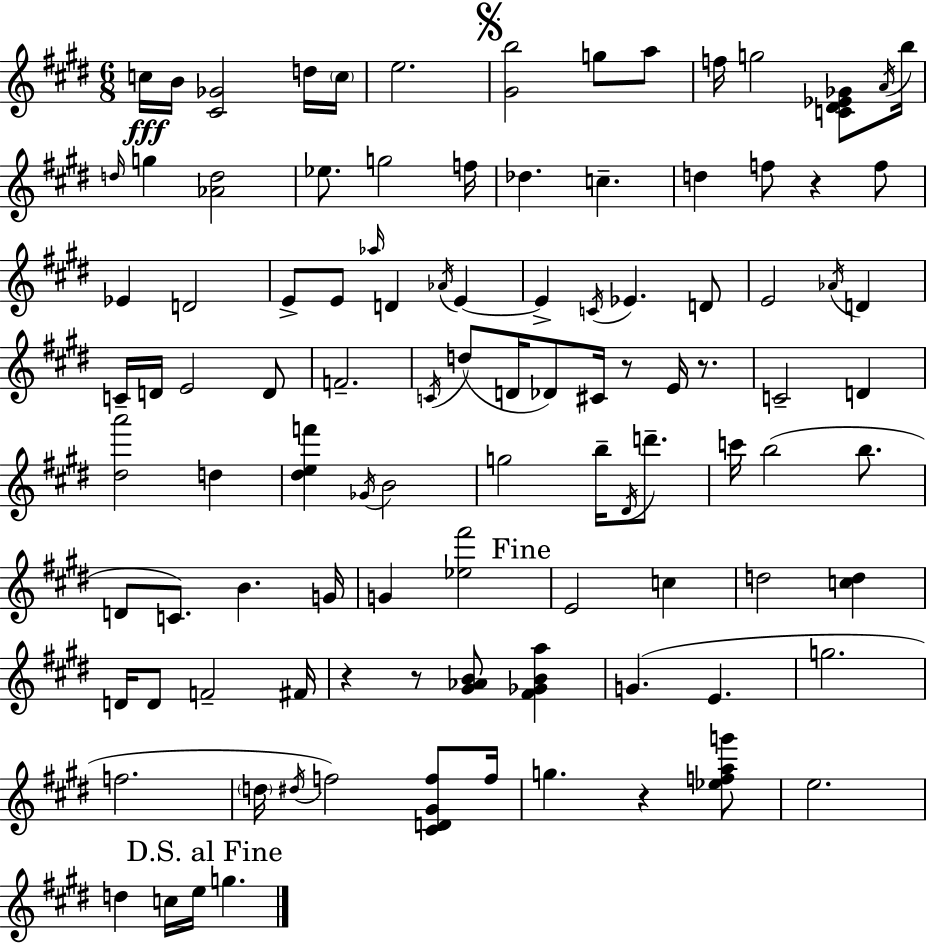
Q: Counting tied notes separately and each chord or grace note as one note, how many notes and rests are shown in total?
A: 103